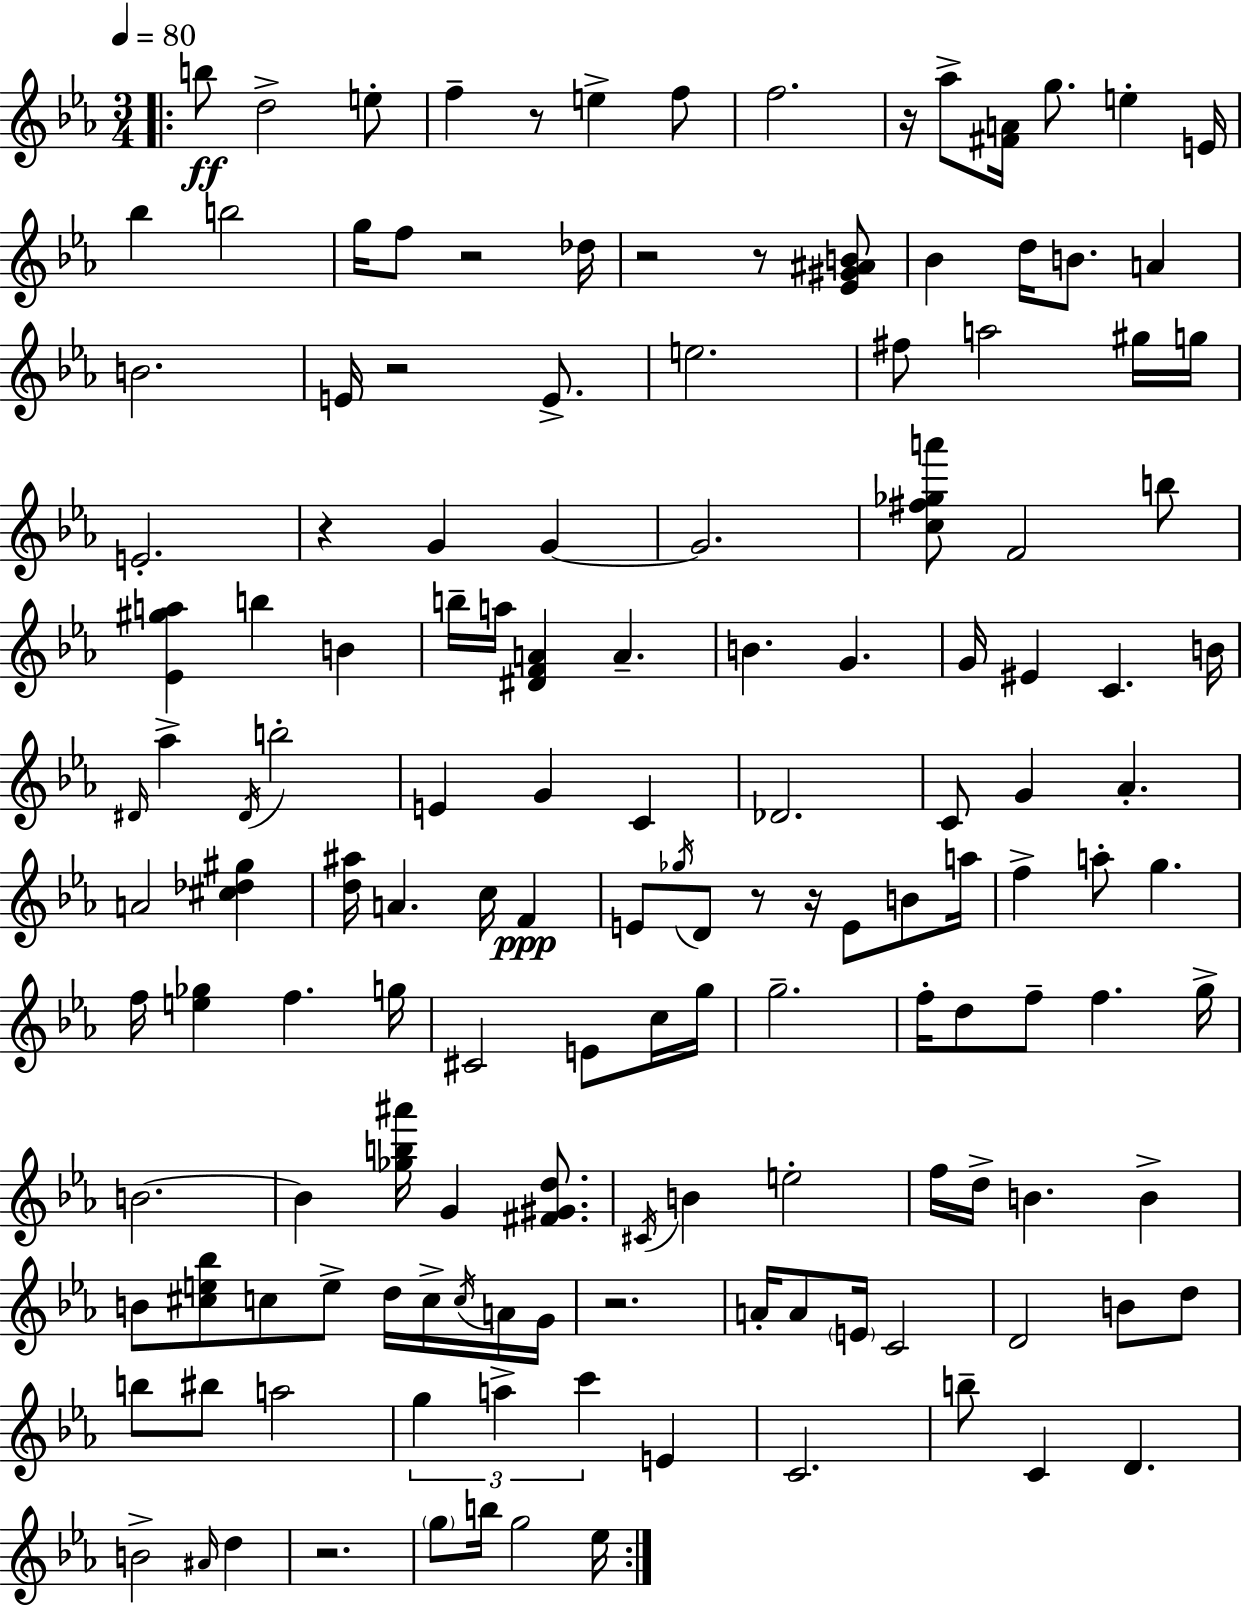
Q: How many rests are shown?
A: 11